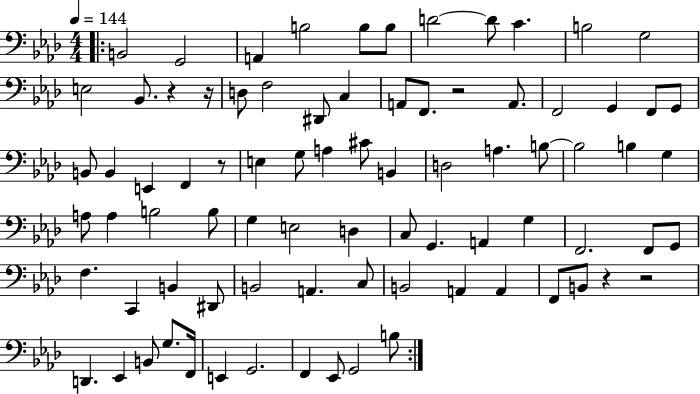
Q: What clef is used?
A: bass